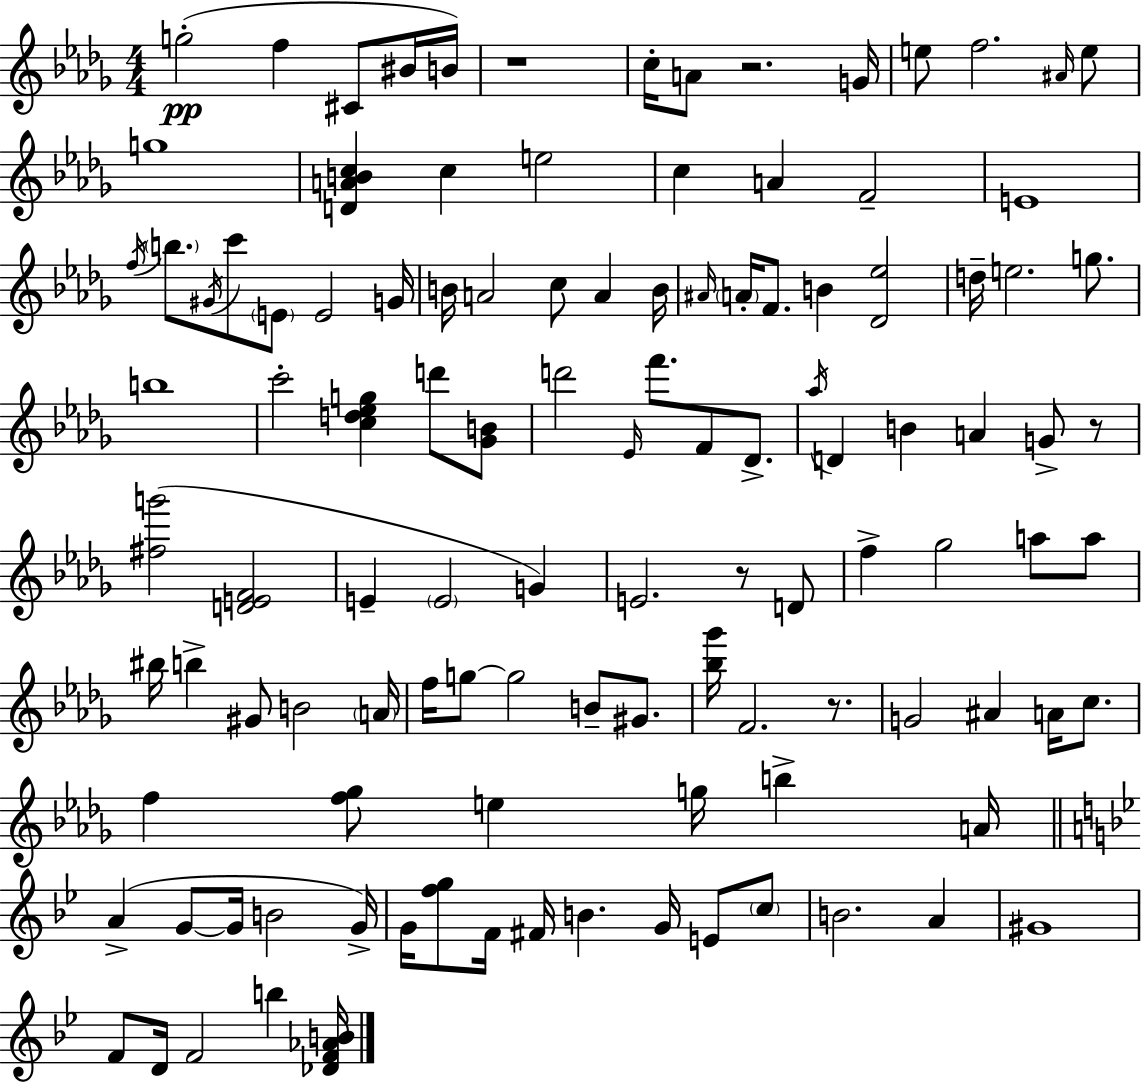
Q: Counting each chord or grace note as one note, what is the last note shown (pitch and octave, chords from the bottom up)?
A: [Db4,F4,Ab4,B4]